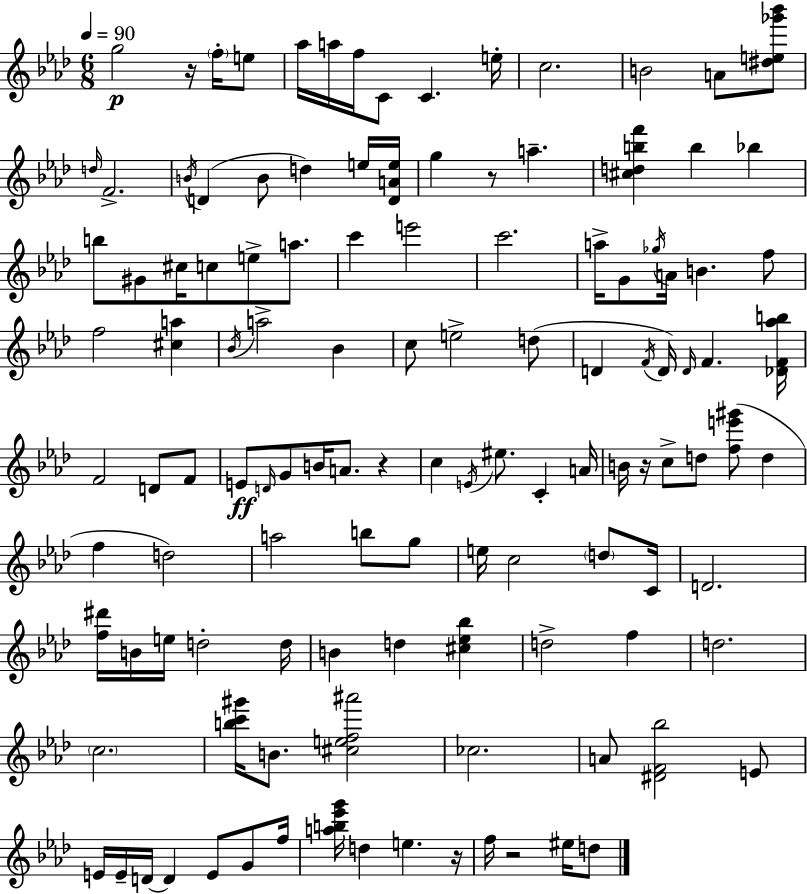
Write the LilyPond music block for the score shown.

{
  \clef treble
  \numericTimeSignature
  \time 6/8
  \key aes \major
  \tempo 4 = 90
  g''2\p r16 \parenthesize f''16-. e''8 | aes''16 a''16 f''16 c'8 c'4. e''16-. | c''2. | b'2 a'8 <dis'' e'' ges''' bes'''>8 | \break \grace { d''16 } f'2.-> | \acciaccatura { b'16 }( d'4 b'8 d''4) e''16 <d' a' e''>16 | g''4 r8 a''4.-- | <cis'' d'' b'' f'''>4 b''4 bes''4 | \break b''8 gis'8 cis''16 c''8 e''8-> a''8. | c'''4 e'''2 | c'''2. | a''16-> g'8 \acciaccatura { ges''16 } a'16 b'4. f''8 | \break f''2 <cis'' a''>4 | \acciaccatura { bes'16 } a''2-> bes'4 | c''8 e''2-> d''8( | d'4 \acciaccatura { f'16 } d'16) \grace { d'16 } f'4. <des' f' aes'' b''>16 | \break f'2 d'8 f'8 | e'8\ff \grace { d'16 } g'8 b'16 a'8. r4 | c''4 \acciaccatura { e'16 } eis''8. c'4-. a'16 | b'16 r16 c''8-> d''8 <f'' e''' gis'''>8( d''4 | \break f''4 d''2) | a''2 b''8 g''8 | e''16 c''2 \parenthesize d''8 c'16 | d'2. | \break <f'' dis'''>16 b'16 e''16 d''2-. d''16 | b'4 d''4 <cis'' ees'' bes''>4 | d''2-> f''4 | d''2. | \break \parenthesize c''2. | <b'' c''' gis'''>16 b'8. <cis'' e'' f'' ais'''>2 | ces''2. | a'8 <dis' f' bes''>2 e'8 | \break e'16 e'16-- d'16~ d'4 e'8 g'8 f''16 | <a'' b'' ees''' g'''>16 d''4 e''4. r16 | f''16 r2 eis''16 d''8 | \bar "|."
}